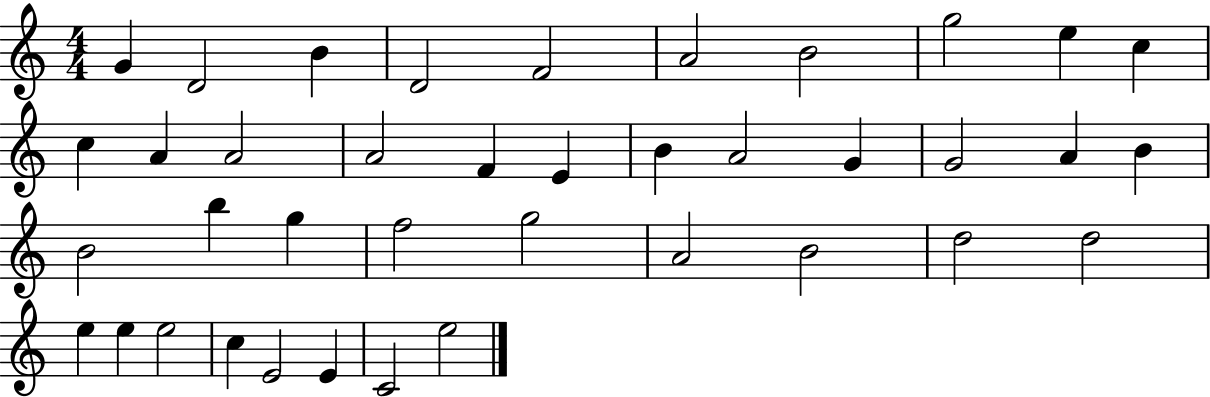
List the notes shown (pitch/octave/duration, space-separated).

G4/q D4/h B4/q D4/h F4/h A4/h B4/h G5/h E5/q C5/q C5/q A4/q A4/h A4/h F4/q E4/q B4/q A4/h G4/q G4/h A4/q B4/q B4/h B5/q G5/q F5/h G5/h A4/h B4/h D5/h D5/h E5/q E5/q E5/h C5/q E4/h E4/q C4/h E5/h